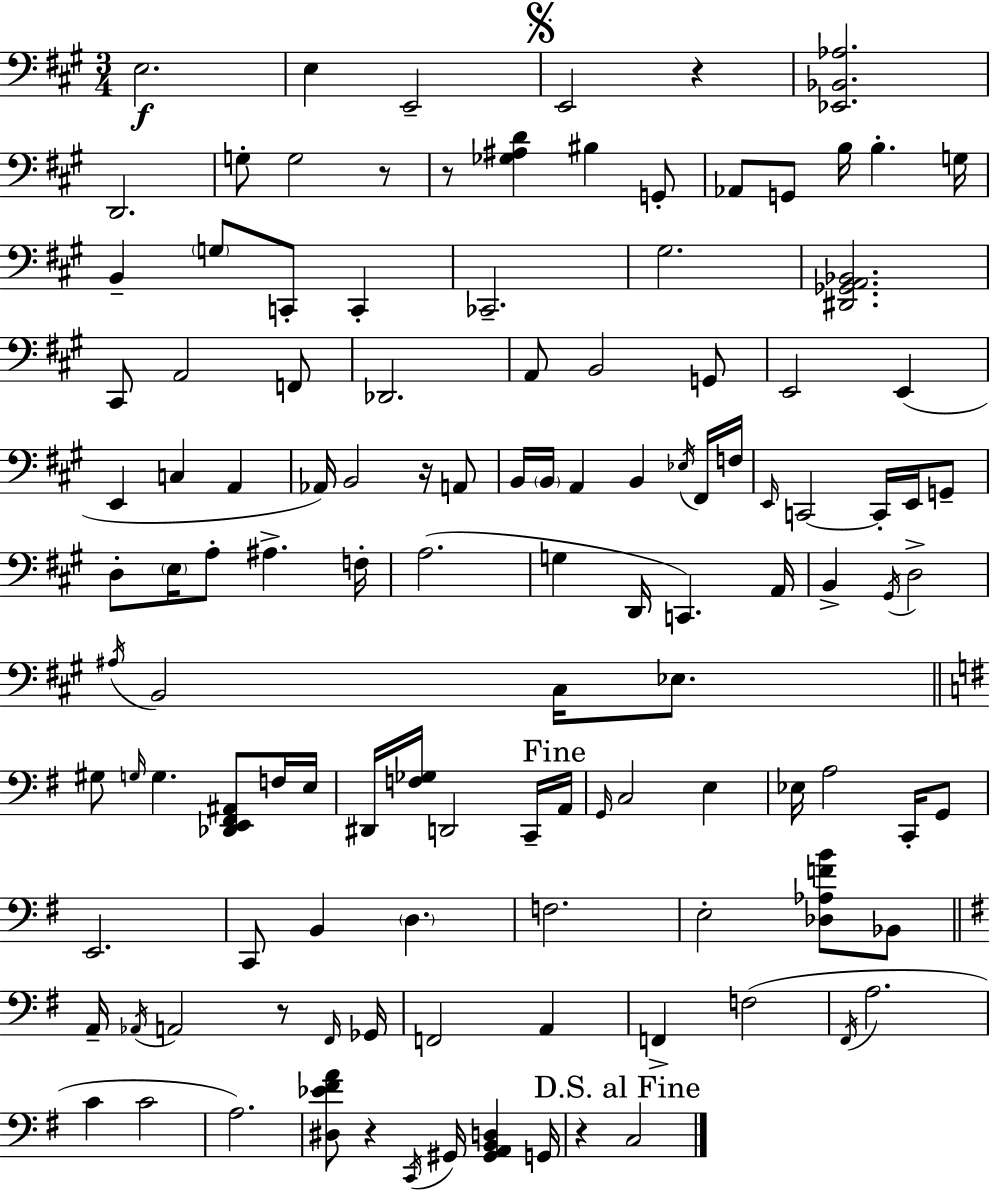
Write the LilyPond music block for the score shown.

{
  \clef bass
  \numericTimeSignature
  \time 3/4
  \key a \major
  e2.\f | e4 e,2-- | \mark \markup { \musicglyph "scripts.segno" } e,2 r4 | <ees, bes, aes>2. | \break d,2. | g8-. g2 r8 | r8 <ges ais d'>4 bis4 g,8-. | aes,8 g,8 b16 b4.-. g16 | \break b,4-- \parenthesize g8 c,8-. c,4-. | ces,2.-- | gis2. | <dis, ges, a, bes,>2. | \break cis,8 a,2 f,8 | des,2. | a,8 b,2 g,8 | e,2 e,4( | \break e,4 c4 a,4 | aes,16) b,2 r16 a,8 | b,16 \parenthesize b,16 a,4 b,4 \acciaccatura { ees16 } fis,16 f16 | \grace { e,16 } c,2~ c,16-. e,16 g,8-- | \break d8-. \parenthesize e16 a8-. ais4.-> f16-. | a2.( | g4 d,16 c,4.) a,16 | b,4-> \acciaccatura { gis,16 } d2-> | \break \acciaccatura { ais16 } b,2 cis16 ees8. | \bar "||" \break \key g \major gis8 \grace { g16 } g4. <des, e, fis, ais,>8 f16 e16 | dis,16 <f ges>16 d,2 c,16-- a,16 | \once \override Score.RehearsalMark.break-visibility = #begin-of-line-invisible \once \override Score.RehearsalMark.self-alignment-X = #RIGHT \mark "Fine" \grace { g,16 } c2 e4 | ees16 a2 c,16-. g,8 | \break e,2. | c,8 b,4 \parenthesize d4. | f2. | e2-. <des aes f' b'>8 bes,8 | \break \bar "||" \break \key g \major a,16-- \acciaccatura { aes,16 } a,2 r8 \grace { fis,16 } ges,16 | f,2 a,4 | f,4-> f2( | \acciaccatura { fis,16 } a2. | \break c'4 c'2 | a2.) | <dis ees' fis' a'>8 r4 \acciaccatura { c,16 } gis,16 <gis, a, b, d>4 g,16 | r4 c2 | \break \once \override Score.RehearsalMark.break-visibility = #begin-of-line-invisible \once \override Score.RehearsalMark.self-alignment-X = #RIGHT \mark "D.S. al Fine" \bar "|."
}